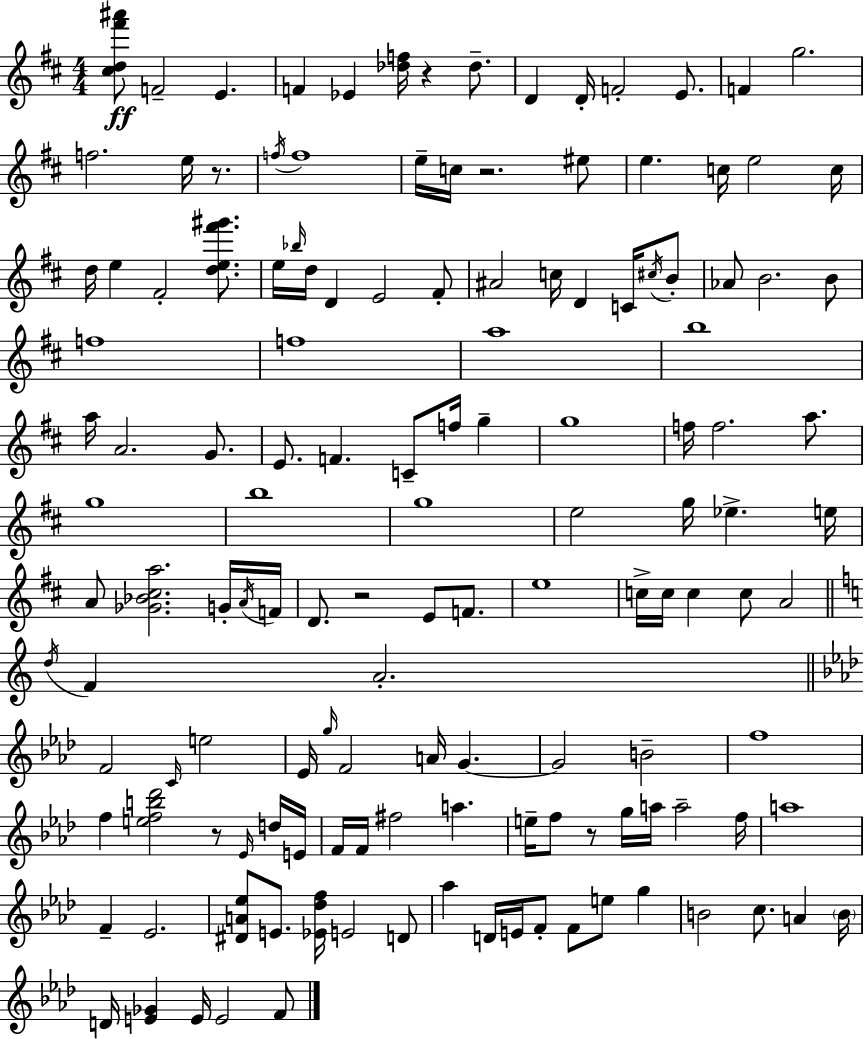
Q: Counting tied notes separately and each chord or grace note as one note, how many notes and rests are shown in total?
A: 139